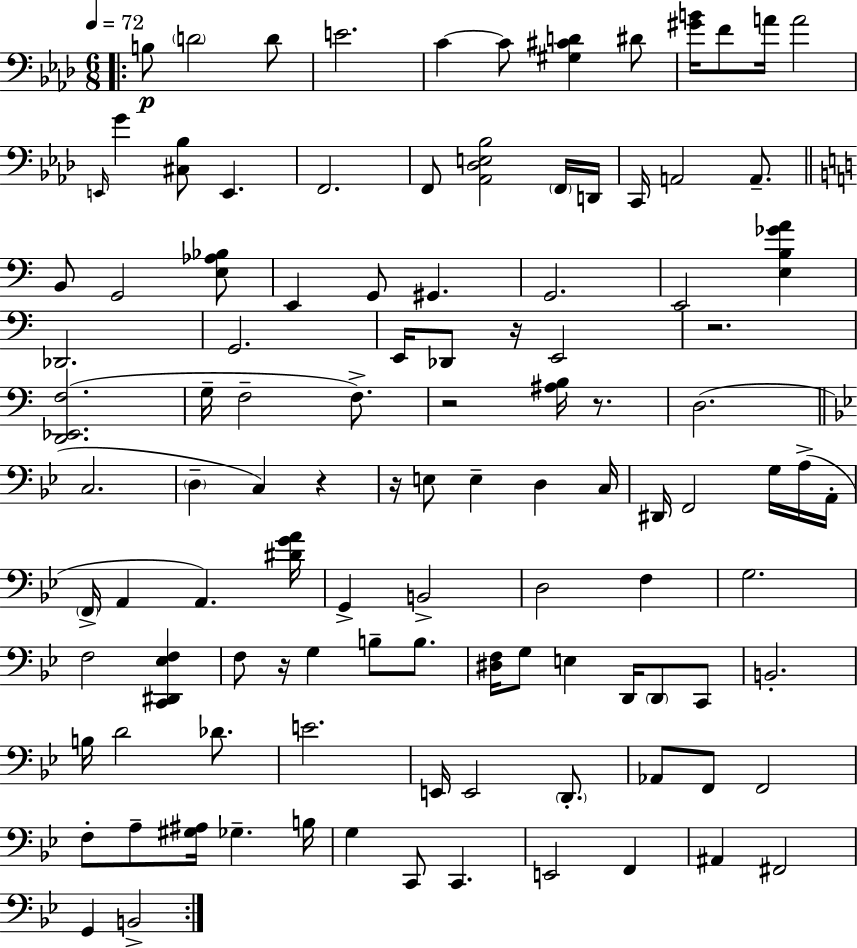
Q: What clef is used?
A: bass